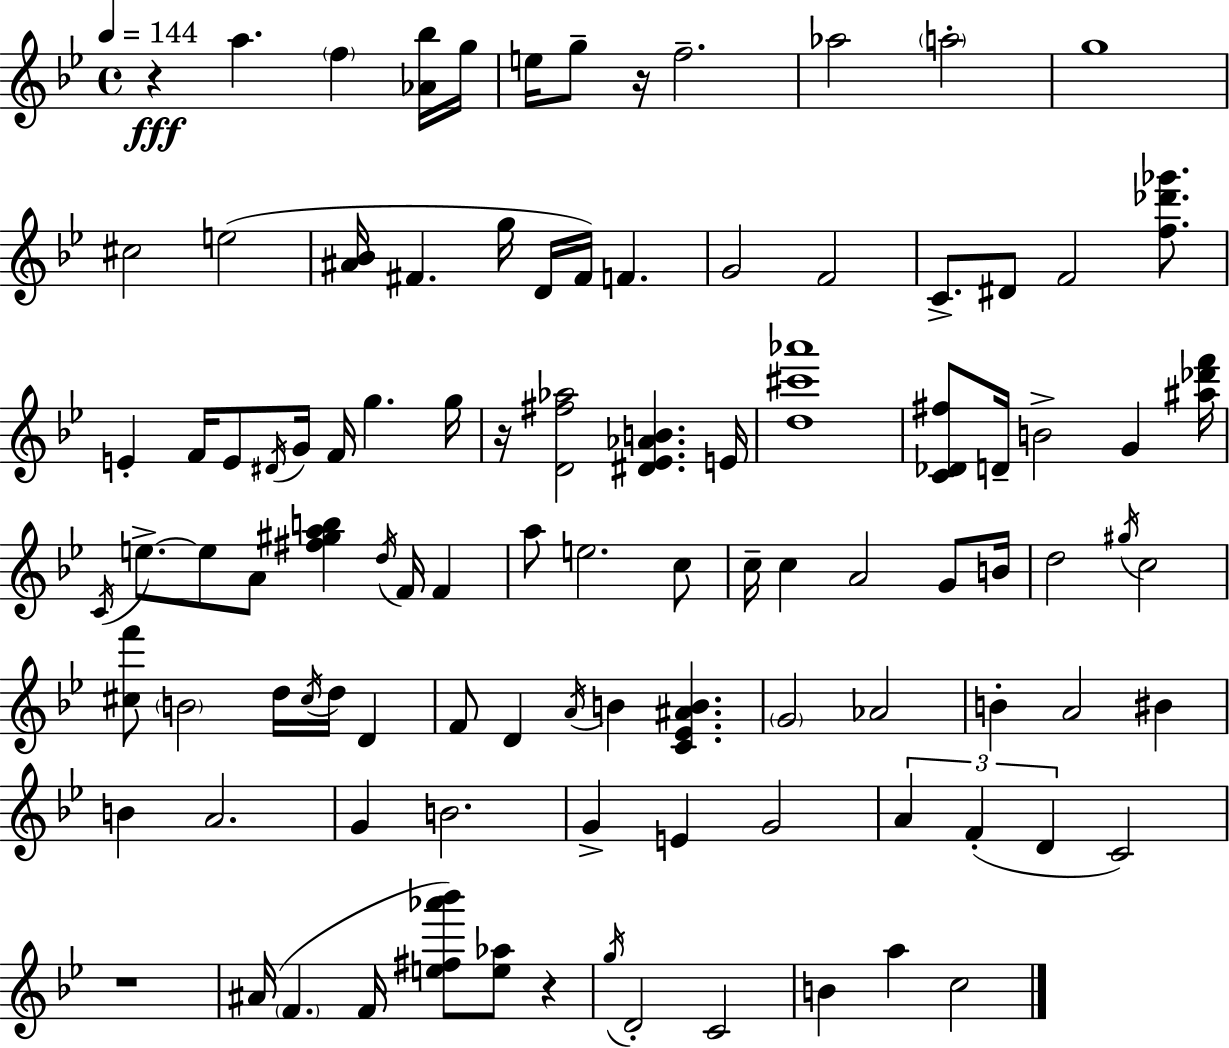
R/q A5/q. F5/q [Ab4,Bb5]/s G5/s E5/s G5/e R/s F5/h. Ab5/h A5/h G5/w C#5/h E5/h [A#4,Bb4]/s F#4/q. G5/s D4/s F#4/s F4/q. G4/h F4/h C4/e. D#4/e F4/h [F5,Db6,Gb6]/e. E4/q F4/s E4/e {D#4/s} G4/s F4/s G5/q. G5/s R/s [D4,F#5,Ab5]/h [D#4,Eb4,Ab4,B4]/q. E4/s [D5,C#6,Ab6]/w [C4,Db4,F#5]/e D4/s B4/h G4/q [A#5,Db6,F6]/s {C4/s} E5/e. E5/e A4/e [F#5,G#5,A5,B5]/q {D5/s} F4/s F4/q A5/e E5/h. C5/e C5/s C5/q A4/h G4/e B4/s D5/h {G#5/s} C5/h [C#5,F6]/e B4/h D5/s {C#5/s} D5/s D4/q F4/e D4/q {A4/s} B4/q [C4,Eb4,A#4,B4]/q. G4/h Ab4/h B4/q A4/h B#4/q B4/q A4/h. G4/q B4/h. G4/q E4/q G4/h 3(A4/q F4/q D4/q) C4/h R/w A#4/s F4/q. F4/s [E5,F#5,Ab6,Bb6]/e [E5,Ab5]/e R/q {G5/s} D4/h C4/h B4/q A5/q C5/h